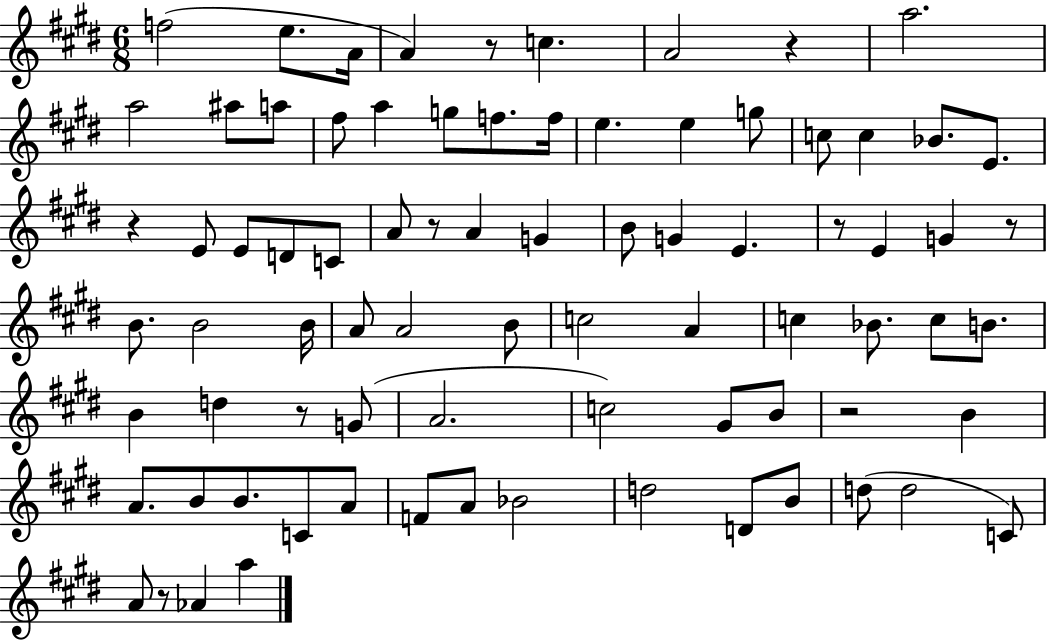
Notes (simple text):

F5/h E5/e. A4/s A4/q R/e C5/q. A4/h R/q A5/h. A5/h A#5/e A5/e F#5/e A5/q G5/e F5/e. F5/s E5/q. E5/q G5/e C5/e C5/q Bb4/e. E4/e. R/q E4/e E4/e D4/e C4/e A4/e R/e A4/q G4/q B4/e G4/q E4/q. R/e E4/q G4/q R/e B4/e. B4/h B4/s A4/e A4/h B4/e C5/h A4/q C5/q Bb4/e. C5/e B4/e. B4/q D5/q R/e G4/e A4/h. C5/h G#4/e B4/e R/h B4/q A4/e. B4/e B4/e. C4/e A4/e F4/e A4/e Bb4/h D5/h D4/e B4/e D5/e D5/h C4/e A4/e R/e Ab4/q A5/q